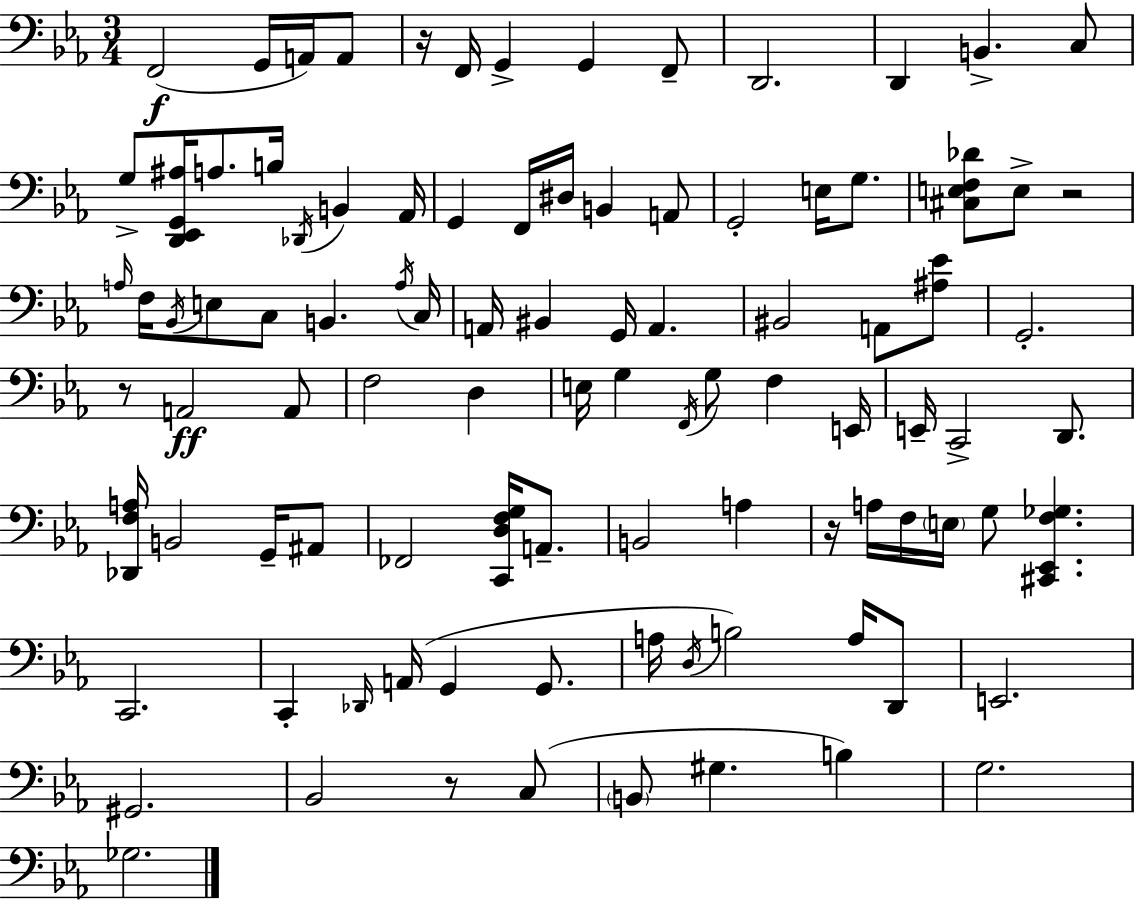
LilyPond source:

{
  \clef bass
  \numericTimeSignature
  \time 3/4
  \key c \minor
  f,2(\f g,16 a,16) a,8 | r16 f,16 g,4-> g,4 f,8-- | d,2. | d,4 b,4.-> c8 | \break g8-> <d, ees, g, ais>16 a8. b16 \acciaccatura { des,16 } b,4 aes,16 | g,4 f,16 dis16 b,4 a,8 | g,2-. e16 g8. | <cis e f des'>8 e8-> r2 | \break \grace { a16 } f16 \acciaccatura { bes,16 } e8 c8 b,4. \acciaccatura { a16 } c16 | a,16 bis,4 g,16 a,4. | bis,2 a,8 <ais ees'>8 | g,2.-. | \break r8 a,2\ff a,8 | f2 d4 | e16 g4 \acciaccatura { f,16 } g8 f4 e,16 | e,16-- c,2-> d,8. | \break <des, f a>16 b,2 g,16-- ais,8 | fes,2 <c, d f g>16 a,8.-- | b,2 a4 | r16 a16 f16 \parenthesize e16 g8 <cis, ees, f ges>4. | \break c,2. | c,4-. \grace { des,16 }( a,16 g,4 g,8. | a16 \acciaccatura { d16 }) b2 a16 d,8 | e,2. | \break gis,2. | bes,2 r8 c8( | \parenthesize b,8 gis4. b4) | g2. | \break ges2. | \bar "|."
}